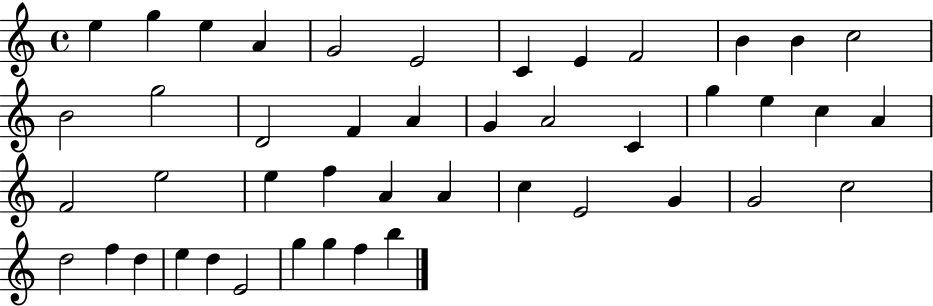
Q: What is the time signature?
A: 4/4